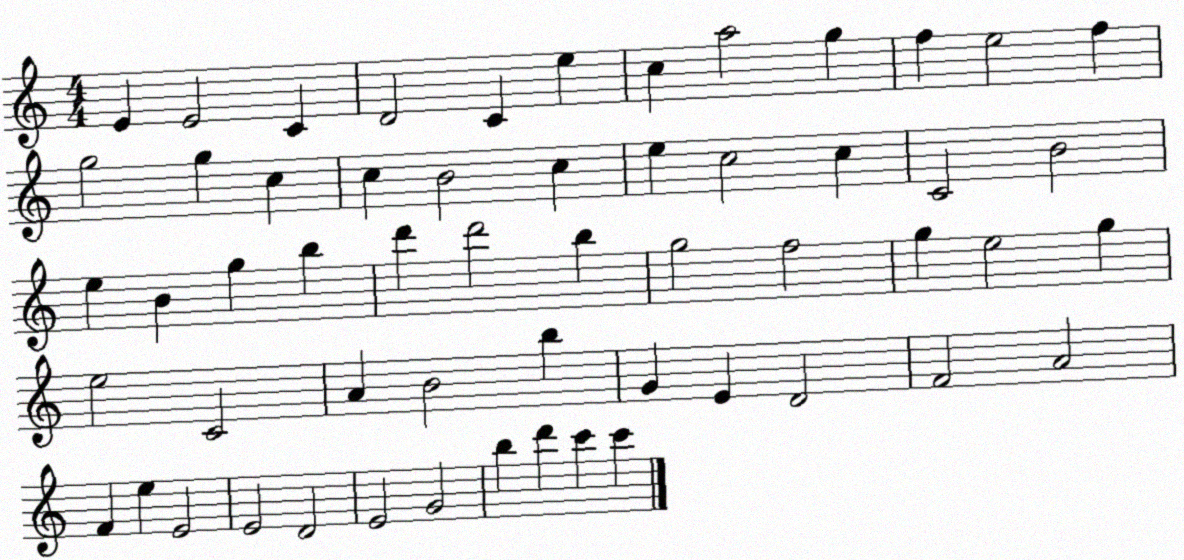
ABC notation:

X:1
T:
M:4/4
L:1/8
K:C
E2 E4 C2 | D4 C2 e2 | c2 a4 g2 | f2 e4 f2 |
g4 g2 c2 | c2 B4 c2 | e2 c4 c2 | C4 B4 |
e2 B2 g2 b2 | d'2 d'4 b2 | g4 f4 | g2 e4 g2 |
e4 C4 | A2 B4 b2 | G2 E2 D4 | F4 A4 |
F2 e2 E4 | E4 D4 | E4 G4 | b2 d'2 c'2 c'2 |]